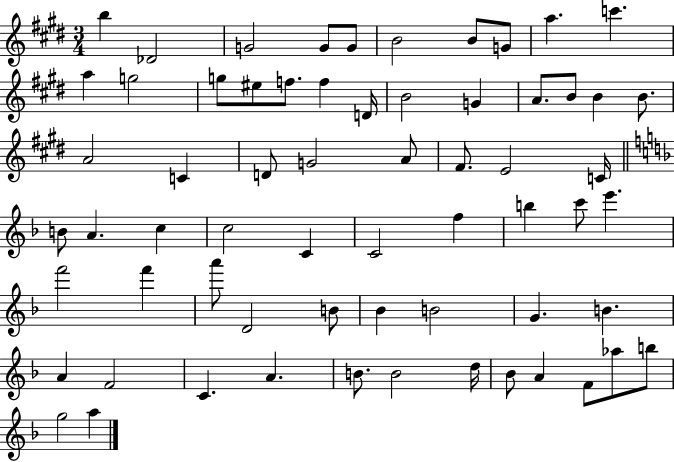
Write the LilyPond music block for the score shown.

{
  \clef treble
  \numericTimeSignature
  \time 3/4
  \key e \major
  b''4 des'2 | g'2 g'8 g'8 | b'2 b'8 g'8 | a''4. c'''4. | \break a''4 g''2 | g''8 eis''8 f''8. f''4 d'16 | b'2 g'4 | a'8. b'8 b'4 b'8. | \break a'2 c'4 | d'8 g'2 a'8 | fis'8. e'2 c'16 | \bar "||" \break \key d \minor b'8 a'4. c''4 | c''2 c'4 | c'2 f''4 | b''4 c'''8 e'''4. | \break f'''2 f'''4 | a'''8 d'2 b'8 | bes'4 b'2 | g'4. b'4. | \break a'4 f'2 | c'4. a'4. | b'8. b'2 d''16 | bes'8 a'4 f'8 aes''8 b''8 | \break g''2 a''4 | \bar "|."
}